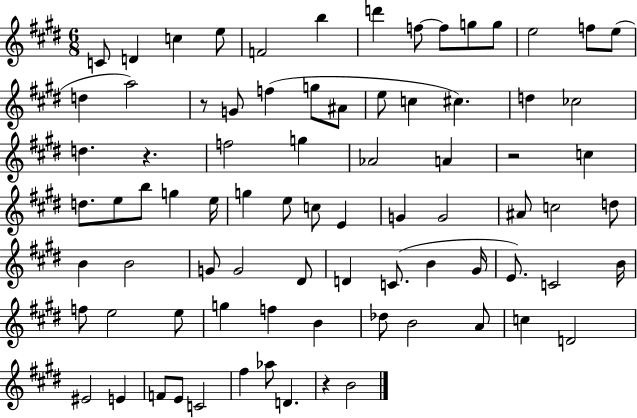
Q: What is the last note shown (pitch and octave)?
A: B4